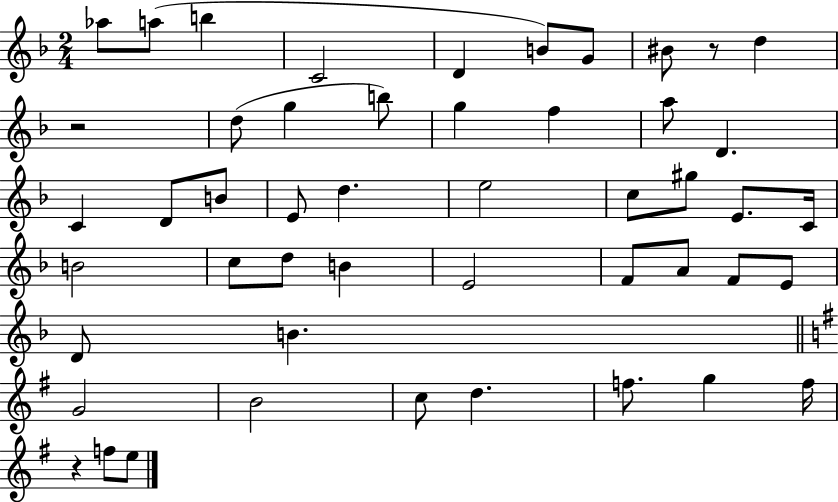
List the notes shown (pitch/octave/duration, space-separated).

Ab5/e A5/e B5/q C4/h D4/q B4/e G4/e B#4/e R/e D5/q R/h D5/e G5/q B5/e G5/q F5/q A5/e D4/q. C4/q D4/e B4/e E4/e D5/q. E5/h C5/e G#5/e E4/e. C4/s B4/h C5/e D5/e B4/q E4/h F4/e A4/e F4/e E4/e D4/e B4/q. G4/h B4/h C5/e D5/q. F5/e. G5/q F5/s R/q F5/e E5/e